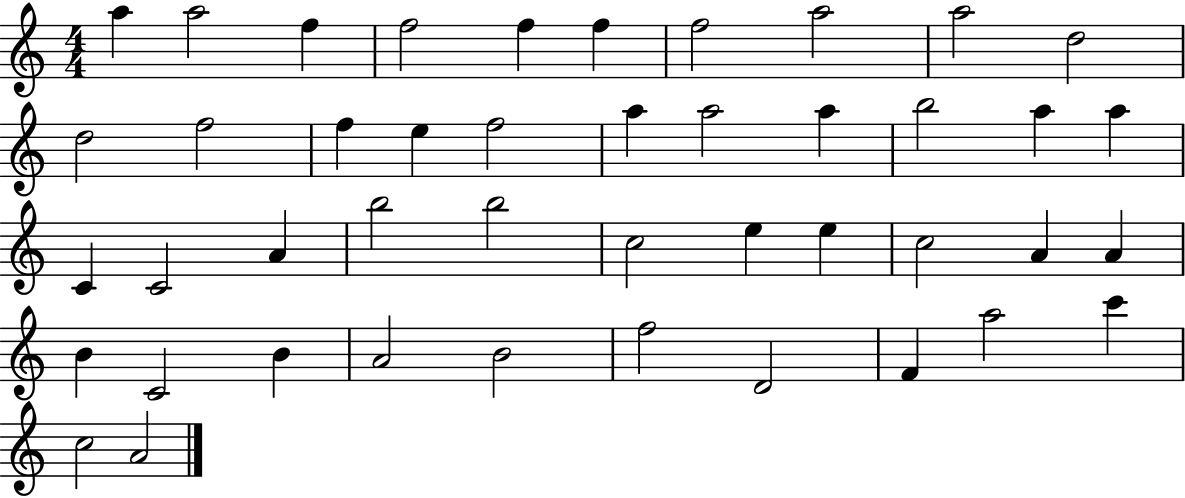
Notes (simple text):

A5/q A5/h F5/q F5/h F5/q F5/q F5/h A5/h A5/h D5/h D5/h F5/h F5/q E5/q F5/h A5/q A5/h A5/q B5/h A5/q A5/q C4/q C4/h A4/q B5/h B5/h C5/h E5/q E5/q C5/h A4/q A4/q B4/q C4/h B4/q A4/h B4/h F5/h D4/h F4/q A5/h C6/q C5/h A4/h